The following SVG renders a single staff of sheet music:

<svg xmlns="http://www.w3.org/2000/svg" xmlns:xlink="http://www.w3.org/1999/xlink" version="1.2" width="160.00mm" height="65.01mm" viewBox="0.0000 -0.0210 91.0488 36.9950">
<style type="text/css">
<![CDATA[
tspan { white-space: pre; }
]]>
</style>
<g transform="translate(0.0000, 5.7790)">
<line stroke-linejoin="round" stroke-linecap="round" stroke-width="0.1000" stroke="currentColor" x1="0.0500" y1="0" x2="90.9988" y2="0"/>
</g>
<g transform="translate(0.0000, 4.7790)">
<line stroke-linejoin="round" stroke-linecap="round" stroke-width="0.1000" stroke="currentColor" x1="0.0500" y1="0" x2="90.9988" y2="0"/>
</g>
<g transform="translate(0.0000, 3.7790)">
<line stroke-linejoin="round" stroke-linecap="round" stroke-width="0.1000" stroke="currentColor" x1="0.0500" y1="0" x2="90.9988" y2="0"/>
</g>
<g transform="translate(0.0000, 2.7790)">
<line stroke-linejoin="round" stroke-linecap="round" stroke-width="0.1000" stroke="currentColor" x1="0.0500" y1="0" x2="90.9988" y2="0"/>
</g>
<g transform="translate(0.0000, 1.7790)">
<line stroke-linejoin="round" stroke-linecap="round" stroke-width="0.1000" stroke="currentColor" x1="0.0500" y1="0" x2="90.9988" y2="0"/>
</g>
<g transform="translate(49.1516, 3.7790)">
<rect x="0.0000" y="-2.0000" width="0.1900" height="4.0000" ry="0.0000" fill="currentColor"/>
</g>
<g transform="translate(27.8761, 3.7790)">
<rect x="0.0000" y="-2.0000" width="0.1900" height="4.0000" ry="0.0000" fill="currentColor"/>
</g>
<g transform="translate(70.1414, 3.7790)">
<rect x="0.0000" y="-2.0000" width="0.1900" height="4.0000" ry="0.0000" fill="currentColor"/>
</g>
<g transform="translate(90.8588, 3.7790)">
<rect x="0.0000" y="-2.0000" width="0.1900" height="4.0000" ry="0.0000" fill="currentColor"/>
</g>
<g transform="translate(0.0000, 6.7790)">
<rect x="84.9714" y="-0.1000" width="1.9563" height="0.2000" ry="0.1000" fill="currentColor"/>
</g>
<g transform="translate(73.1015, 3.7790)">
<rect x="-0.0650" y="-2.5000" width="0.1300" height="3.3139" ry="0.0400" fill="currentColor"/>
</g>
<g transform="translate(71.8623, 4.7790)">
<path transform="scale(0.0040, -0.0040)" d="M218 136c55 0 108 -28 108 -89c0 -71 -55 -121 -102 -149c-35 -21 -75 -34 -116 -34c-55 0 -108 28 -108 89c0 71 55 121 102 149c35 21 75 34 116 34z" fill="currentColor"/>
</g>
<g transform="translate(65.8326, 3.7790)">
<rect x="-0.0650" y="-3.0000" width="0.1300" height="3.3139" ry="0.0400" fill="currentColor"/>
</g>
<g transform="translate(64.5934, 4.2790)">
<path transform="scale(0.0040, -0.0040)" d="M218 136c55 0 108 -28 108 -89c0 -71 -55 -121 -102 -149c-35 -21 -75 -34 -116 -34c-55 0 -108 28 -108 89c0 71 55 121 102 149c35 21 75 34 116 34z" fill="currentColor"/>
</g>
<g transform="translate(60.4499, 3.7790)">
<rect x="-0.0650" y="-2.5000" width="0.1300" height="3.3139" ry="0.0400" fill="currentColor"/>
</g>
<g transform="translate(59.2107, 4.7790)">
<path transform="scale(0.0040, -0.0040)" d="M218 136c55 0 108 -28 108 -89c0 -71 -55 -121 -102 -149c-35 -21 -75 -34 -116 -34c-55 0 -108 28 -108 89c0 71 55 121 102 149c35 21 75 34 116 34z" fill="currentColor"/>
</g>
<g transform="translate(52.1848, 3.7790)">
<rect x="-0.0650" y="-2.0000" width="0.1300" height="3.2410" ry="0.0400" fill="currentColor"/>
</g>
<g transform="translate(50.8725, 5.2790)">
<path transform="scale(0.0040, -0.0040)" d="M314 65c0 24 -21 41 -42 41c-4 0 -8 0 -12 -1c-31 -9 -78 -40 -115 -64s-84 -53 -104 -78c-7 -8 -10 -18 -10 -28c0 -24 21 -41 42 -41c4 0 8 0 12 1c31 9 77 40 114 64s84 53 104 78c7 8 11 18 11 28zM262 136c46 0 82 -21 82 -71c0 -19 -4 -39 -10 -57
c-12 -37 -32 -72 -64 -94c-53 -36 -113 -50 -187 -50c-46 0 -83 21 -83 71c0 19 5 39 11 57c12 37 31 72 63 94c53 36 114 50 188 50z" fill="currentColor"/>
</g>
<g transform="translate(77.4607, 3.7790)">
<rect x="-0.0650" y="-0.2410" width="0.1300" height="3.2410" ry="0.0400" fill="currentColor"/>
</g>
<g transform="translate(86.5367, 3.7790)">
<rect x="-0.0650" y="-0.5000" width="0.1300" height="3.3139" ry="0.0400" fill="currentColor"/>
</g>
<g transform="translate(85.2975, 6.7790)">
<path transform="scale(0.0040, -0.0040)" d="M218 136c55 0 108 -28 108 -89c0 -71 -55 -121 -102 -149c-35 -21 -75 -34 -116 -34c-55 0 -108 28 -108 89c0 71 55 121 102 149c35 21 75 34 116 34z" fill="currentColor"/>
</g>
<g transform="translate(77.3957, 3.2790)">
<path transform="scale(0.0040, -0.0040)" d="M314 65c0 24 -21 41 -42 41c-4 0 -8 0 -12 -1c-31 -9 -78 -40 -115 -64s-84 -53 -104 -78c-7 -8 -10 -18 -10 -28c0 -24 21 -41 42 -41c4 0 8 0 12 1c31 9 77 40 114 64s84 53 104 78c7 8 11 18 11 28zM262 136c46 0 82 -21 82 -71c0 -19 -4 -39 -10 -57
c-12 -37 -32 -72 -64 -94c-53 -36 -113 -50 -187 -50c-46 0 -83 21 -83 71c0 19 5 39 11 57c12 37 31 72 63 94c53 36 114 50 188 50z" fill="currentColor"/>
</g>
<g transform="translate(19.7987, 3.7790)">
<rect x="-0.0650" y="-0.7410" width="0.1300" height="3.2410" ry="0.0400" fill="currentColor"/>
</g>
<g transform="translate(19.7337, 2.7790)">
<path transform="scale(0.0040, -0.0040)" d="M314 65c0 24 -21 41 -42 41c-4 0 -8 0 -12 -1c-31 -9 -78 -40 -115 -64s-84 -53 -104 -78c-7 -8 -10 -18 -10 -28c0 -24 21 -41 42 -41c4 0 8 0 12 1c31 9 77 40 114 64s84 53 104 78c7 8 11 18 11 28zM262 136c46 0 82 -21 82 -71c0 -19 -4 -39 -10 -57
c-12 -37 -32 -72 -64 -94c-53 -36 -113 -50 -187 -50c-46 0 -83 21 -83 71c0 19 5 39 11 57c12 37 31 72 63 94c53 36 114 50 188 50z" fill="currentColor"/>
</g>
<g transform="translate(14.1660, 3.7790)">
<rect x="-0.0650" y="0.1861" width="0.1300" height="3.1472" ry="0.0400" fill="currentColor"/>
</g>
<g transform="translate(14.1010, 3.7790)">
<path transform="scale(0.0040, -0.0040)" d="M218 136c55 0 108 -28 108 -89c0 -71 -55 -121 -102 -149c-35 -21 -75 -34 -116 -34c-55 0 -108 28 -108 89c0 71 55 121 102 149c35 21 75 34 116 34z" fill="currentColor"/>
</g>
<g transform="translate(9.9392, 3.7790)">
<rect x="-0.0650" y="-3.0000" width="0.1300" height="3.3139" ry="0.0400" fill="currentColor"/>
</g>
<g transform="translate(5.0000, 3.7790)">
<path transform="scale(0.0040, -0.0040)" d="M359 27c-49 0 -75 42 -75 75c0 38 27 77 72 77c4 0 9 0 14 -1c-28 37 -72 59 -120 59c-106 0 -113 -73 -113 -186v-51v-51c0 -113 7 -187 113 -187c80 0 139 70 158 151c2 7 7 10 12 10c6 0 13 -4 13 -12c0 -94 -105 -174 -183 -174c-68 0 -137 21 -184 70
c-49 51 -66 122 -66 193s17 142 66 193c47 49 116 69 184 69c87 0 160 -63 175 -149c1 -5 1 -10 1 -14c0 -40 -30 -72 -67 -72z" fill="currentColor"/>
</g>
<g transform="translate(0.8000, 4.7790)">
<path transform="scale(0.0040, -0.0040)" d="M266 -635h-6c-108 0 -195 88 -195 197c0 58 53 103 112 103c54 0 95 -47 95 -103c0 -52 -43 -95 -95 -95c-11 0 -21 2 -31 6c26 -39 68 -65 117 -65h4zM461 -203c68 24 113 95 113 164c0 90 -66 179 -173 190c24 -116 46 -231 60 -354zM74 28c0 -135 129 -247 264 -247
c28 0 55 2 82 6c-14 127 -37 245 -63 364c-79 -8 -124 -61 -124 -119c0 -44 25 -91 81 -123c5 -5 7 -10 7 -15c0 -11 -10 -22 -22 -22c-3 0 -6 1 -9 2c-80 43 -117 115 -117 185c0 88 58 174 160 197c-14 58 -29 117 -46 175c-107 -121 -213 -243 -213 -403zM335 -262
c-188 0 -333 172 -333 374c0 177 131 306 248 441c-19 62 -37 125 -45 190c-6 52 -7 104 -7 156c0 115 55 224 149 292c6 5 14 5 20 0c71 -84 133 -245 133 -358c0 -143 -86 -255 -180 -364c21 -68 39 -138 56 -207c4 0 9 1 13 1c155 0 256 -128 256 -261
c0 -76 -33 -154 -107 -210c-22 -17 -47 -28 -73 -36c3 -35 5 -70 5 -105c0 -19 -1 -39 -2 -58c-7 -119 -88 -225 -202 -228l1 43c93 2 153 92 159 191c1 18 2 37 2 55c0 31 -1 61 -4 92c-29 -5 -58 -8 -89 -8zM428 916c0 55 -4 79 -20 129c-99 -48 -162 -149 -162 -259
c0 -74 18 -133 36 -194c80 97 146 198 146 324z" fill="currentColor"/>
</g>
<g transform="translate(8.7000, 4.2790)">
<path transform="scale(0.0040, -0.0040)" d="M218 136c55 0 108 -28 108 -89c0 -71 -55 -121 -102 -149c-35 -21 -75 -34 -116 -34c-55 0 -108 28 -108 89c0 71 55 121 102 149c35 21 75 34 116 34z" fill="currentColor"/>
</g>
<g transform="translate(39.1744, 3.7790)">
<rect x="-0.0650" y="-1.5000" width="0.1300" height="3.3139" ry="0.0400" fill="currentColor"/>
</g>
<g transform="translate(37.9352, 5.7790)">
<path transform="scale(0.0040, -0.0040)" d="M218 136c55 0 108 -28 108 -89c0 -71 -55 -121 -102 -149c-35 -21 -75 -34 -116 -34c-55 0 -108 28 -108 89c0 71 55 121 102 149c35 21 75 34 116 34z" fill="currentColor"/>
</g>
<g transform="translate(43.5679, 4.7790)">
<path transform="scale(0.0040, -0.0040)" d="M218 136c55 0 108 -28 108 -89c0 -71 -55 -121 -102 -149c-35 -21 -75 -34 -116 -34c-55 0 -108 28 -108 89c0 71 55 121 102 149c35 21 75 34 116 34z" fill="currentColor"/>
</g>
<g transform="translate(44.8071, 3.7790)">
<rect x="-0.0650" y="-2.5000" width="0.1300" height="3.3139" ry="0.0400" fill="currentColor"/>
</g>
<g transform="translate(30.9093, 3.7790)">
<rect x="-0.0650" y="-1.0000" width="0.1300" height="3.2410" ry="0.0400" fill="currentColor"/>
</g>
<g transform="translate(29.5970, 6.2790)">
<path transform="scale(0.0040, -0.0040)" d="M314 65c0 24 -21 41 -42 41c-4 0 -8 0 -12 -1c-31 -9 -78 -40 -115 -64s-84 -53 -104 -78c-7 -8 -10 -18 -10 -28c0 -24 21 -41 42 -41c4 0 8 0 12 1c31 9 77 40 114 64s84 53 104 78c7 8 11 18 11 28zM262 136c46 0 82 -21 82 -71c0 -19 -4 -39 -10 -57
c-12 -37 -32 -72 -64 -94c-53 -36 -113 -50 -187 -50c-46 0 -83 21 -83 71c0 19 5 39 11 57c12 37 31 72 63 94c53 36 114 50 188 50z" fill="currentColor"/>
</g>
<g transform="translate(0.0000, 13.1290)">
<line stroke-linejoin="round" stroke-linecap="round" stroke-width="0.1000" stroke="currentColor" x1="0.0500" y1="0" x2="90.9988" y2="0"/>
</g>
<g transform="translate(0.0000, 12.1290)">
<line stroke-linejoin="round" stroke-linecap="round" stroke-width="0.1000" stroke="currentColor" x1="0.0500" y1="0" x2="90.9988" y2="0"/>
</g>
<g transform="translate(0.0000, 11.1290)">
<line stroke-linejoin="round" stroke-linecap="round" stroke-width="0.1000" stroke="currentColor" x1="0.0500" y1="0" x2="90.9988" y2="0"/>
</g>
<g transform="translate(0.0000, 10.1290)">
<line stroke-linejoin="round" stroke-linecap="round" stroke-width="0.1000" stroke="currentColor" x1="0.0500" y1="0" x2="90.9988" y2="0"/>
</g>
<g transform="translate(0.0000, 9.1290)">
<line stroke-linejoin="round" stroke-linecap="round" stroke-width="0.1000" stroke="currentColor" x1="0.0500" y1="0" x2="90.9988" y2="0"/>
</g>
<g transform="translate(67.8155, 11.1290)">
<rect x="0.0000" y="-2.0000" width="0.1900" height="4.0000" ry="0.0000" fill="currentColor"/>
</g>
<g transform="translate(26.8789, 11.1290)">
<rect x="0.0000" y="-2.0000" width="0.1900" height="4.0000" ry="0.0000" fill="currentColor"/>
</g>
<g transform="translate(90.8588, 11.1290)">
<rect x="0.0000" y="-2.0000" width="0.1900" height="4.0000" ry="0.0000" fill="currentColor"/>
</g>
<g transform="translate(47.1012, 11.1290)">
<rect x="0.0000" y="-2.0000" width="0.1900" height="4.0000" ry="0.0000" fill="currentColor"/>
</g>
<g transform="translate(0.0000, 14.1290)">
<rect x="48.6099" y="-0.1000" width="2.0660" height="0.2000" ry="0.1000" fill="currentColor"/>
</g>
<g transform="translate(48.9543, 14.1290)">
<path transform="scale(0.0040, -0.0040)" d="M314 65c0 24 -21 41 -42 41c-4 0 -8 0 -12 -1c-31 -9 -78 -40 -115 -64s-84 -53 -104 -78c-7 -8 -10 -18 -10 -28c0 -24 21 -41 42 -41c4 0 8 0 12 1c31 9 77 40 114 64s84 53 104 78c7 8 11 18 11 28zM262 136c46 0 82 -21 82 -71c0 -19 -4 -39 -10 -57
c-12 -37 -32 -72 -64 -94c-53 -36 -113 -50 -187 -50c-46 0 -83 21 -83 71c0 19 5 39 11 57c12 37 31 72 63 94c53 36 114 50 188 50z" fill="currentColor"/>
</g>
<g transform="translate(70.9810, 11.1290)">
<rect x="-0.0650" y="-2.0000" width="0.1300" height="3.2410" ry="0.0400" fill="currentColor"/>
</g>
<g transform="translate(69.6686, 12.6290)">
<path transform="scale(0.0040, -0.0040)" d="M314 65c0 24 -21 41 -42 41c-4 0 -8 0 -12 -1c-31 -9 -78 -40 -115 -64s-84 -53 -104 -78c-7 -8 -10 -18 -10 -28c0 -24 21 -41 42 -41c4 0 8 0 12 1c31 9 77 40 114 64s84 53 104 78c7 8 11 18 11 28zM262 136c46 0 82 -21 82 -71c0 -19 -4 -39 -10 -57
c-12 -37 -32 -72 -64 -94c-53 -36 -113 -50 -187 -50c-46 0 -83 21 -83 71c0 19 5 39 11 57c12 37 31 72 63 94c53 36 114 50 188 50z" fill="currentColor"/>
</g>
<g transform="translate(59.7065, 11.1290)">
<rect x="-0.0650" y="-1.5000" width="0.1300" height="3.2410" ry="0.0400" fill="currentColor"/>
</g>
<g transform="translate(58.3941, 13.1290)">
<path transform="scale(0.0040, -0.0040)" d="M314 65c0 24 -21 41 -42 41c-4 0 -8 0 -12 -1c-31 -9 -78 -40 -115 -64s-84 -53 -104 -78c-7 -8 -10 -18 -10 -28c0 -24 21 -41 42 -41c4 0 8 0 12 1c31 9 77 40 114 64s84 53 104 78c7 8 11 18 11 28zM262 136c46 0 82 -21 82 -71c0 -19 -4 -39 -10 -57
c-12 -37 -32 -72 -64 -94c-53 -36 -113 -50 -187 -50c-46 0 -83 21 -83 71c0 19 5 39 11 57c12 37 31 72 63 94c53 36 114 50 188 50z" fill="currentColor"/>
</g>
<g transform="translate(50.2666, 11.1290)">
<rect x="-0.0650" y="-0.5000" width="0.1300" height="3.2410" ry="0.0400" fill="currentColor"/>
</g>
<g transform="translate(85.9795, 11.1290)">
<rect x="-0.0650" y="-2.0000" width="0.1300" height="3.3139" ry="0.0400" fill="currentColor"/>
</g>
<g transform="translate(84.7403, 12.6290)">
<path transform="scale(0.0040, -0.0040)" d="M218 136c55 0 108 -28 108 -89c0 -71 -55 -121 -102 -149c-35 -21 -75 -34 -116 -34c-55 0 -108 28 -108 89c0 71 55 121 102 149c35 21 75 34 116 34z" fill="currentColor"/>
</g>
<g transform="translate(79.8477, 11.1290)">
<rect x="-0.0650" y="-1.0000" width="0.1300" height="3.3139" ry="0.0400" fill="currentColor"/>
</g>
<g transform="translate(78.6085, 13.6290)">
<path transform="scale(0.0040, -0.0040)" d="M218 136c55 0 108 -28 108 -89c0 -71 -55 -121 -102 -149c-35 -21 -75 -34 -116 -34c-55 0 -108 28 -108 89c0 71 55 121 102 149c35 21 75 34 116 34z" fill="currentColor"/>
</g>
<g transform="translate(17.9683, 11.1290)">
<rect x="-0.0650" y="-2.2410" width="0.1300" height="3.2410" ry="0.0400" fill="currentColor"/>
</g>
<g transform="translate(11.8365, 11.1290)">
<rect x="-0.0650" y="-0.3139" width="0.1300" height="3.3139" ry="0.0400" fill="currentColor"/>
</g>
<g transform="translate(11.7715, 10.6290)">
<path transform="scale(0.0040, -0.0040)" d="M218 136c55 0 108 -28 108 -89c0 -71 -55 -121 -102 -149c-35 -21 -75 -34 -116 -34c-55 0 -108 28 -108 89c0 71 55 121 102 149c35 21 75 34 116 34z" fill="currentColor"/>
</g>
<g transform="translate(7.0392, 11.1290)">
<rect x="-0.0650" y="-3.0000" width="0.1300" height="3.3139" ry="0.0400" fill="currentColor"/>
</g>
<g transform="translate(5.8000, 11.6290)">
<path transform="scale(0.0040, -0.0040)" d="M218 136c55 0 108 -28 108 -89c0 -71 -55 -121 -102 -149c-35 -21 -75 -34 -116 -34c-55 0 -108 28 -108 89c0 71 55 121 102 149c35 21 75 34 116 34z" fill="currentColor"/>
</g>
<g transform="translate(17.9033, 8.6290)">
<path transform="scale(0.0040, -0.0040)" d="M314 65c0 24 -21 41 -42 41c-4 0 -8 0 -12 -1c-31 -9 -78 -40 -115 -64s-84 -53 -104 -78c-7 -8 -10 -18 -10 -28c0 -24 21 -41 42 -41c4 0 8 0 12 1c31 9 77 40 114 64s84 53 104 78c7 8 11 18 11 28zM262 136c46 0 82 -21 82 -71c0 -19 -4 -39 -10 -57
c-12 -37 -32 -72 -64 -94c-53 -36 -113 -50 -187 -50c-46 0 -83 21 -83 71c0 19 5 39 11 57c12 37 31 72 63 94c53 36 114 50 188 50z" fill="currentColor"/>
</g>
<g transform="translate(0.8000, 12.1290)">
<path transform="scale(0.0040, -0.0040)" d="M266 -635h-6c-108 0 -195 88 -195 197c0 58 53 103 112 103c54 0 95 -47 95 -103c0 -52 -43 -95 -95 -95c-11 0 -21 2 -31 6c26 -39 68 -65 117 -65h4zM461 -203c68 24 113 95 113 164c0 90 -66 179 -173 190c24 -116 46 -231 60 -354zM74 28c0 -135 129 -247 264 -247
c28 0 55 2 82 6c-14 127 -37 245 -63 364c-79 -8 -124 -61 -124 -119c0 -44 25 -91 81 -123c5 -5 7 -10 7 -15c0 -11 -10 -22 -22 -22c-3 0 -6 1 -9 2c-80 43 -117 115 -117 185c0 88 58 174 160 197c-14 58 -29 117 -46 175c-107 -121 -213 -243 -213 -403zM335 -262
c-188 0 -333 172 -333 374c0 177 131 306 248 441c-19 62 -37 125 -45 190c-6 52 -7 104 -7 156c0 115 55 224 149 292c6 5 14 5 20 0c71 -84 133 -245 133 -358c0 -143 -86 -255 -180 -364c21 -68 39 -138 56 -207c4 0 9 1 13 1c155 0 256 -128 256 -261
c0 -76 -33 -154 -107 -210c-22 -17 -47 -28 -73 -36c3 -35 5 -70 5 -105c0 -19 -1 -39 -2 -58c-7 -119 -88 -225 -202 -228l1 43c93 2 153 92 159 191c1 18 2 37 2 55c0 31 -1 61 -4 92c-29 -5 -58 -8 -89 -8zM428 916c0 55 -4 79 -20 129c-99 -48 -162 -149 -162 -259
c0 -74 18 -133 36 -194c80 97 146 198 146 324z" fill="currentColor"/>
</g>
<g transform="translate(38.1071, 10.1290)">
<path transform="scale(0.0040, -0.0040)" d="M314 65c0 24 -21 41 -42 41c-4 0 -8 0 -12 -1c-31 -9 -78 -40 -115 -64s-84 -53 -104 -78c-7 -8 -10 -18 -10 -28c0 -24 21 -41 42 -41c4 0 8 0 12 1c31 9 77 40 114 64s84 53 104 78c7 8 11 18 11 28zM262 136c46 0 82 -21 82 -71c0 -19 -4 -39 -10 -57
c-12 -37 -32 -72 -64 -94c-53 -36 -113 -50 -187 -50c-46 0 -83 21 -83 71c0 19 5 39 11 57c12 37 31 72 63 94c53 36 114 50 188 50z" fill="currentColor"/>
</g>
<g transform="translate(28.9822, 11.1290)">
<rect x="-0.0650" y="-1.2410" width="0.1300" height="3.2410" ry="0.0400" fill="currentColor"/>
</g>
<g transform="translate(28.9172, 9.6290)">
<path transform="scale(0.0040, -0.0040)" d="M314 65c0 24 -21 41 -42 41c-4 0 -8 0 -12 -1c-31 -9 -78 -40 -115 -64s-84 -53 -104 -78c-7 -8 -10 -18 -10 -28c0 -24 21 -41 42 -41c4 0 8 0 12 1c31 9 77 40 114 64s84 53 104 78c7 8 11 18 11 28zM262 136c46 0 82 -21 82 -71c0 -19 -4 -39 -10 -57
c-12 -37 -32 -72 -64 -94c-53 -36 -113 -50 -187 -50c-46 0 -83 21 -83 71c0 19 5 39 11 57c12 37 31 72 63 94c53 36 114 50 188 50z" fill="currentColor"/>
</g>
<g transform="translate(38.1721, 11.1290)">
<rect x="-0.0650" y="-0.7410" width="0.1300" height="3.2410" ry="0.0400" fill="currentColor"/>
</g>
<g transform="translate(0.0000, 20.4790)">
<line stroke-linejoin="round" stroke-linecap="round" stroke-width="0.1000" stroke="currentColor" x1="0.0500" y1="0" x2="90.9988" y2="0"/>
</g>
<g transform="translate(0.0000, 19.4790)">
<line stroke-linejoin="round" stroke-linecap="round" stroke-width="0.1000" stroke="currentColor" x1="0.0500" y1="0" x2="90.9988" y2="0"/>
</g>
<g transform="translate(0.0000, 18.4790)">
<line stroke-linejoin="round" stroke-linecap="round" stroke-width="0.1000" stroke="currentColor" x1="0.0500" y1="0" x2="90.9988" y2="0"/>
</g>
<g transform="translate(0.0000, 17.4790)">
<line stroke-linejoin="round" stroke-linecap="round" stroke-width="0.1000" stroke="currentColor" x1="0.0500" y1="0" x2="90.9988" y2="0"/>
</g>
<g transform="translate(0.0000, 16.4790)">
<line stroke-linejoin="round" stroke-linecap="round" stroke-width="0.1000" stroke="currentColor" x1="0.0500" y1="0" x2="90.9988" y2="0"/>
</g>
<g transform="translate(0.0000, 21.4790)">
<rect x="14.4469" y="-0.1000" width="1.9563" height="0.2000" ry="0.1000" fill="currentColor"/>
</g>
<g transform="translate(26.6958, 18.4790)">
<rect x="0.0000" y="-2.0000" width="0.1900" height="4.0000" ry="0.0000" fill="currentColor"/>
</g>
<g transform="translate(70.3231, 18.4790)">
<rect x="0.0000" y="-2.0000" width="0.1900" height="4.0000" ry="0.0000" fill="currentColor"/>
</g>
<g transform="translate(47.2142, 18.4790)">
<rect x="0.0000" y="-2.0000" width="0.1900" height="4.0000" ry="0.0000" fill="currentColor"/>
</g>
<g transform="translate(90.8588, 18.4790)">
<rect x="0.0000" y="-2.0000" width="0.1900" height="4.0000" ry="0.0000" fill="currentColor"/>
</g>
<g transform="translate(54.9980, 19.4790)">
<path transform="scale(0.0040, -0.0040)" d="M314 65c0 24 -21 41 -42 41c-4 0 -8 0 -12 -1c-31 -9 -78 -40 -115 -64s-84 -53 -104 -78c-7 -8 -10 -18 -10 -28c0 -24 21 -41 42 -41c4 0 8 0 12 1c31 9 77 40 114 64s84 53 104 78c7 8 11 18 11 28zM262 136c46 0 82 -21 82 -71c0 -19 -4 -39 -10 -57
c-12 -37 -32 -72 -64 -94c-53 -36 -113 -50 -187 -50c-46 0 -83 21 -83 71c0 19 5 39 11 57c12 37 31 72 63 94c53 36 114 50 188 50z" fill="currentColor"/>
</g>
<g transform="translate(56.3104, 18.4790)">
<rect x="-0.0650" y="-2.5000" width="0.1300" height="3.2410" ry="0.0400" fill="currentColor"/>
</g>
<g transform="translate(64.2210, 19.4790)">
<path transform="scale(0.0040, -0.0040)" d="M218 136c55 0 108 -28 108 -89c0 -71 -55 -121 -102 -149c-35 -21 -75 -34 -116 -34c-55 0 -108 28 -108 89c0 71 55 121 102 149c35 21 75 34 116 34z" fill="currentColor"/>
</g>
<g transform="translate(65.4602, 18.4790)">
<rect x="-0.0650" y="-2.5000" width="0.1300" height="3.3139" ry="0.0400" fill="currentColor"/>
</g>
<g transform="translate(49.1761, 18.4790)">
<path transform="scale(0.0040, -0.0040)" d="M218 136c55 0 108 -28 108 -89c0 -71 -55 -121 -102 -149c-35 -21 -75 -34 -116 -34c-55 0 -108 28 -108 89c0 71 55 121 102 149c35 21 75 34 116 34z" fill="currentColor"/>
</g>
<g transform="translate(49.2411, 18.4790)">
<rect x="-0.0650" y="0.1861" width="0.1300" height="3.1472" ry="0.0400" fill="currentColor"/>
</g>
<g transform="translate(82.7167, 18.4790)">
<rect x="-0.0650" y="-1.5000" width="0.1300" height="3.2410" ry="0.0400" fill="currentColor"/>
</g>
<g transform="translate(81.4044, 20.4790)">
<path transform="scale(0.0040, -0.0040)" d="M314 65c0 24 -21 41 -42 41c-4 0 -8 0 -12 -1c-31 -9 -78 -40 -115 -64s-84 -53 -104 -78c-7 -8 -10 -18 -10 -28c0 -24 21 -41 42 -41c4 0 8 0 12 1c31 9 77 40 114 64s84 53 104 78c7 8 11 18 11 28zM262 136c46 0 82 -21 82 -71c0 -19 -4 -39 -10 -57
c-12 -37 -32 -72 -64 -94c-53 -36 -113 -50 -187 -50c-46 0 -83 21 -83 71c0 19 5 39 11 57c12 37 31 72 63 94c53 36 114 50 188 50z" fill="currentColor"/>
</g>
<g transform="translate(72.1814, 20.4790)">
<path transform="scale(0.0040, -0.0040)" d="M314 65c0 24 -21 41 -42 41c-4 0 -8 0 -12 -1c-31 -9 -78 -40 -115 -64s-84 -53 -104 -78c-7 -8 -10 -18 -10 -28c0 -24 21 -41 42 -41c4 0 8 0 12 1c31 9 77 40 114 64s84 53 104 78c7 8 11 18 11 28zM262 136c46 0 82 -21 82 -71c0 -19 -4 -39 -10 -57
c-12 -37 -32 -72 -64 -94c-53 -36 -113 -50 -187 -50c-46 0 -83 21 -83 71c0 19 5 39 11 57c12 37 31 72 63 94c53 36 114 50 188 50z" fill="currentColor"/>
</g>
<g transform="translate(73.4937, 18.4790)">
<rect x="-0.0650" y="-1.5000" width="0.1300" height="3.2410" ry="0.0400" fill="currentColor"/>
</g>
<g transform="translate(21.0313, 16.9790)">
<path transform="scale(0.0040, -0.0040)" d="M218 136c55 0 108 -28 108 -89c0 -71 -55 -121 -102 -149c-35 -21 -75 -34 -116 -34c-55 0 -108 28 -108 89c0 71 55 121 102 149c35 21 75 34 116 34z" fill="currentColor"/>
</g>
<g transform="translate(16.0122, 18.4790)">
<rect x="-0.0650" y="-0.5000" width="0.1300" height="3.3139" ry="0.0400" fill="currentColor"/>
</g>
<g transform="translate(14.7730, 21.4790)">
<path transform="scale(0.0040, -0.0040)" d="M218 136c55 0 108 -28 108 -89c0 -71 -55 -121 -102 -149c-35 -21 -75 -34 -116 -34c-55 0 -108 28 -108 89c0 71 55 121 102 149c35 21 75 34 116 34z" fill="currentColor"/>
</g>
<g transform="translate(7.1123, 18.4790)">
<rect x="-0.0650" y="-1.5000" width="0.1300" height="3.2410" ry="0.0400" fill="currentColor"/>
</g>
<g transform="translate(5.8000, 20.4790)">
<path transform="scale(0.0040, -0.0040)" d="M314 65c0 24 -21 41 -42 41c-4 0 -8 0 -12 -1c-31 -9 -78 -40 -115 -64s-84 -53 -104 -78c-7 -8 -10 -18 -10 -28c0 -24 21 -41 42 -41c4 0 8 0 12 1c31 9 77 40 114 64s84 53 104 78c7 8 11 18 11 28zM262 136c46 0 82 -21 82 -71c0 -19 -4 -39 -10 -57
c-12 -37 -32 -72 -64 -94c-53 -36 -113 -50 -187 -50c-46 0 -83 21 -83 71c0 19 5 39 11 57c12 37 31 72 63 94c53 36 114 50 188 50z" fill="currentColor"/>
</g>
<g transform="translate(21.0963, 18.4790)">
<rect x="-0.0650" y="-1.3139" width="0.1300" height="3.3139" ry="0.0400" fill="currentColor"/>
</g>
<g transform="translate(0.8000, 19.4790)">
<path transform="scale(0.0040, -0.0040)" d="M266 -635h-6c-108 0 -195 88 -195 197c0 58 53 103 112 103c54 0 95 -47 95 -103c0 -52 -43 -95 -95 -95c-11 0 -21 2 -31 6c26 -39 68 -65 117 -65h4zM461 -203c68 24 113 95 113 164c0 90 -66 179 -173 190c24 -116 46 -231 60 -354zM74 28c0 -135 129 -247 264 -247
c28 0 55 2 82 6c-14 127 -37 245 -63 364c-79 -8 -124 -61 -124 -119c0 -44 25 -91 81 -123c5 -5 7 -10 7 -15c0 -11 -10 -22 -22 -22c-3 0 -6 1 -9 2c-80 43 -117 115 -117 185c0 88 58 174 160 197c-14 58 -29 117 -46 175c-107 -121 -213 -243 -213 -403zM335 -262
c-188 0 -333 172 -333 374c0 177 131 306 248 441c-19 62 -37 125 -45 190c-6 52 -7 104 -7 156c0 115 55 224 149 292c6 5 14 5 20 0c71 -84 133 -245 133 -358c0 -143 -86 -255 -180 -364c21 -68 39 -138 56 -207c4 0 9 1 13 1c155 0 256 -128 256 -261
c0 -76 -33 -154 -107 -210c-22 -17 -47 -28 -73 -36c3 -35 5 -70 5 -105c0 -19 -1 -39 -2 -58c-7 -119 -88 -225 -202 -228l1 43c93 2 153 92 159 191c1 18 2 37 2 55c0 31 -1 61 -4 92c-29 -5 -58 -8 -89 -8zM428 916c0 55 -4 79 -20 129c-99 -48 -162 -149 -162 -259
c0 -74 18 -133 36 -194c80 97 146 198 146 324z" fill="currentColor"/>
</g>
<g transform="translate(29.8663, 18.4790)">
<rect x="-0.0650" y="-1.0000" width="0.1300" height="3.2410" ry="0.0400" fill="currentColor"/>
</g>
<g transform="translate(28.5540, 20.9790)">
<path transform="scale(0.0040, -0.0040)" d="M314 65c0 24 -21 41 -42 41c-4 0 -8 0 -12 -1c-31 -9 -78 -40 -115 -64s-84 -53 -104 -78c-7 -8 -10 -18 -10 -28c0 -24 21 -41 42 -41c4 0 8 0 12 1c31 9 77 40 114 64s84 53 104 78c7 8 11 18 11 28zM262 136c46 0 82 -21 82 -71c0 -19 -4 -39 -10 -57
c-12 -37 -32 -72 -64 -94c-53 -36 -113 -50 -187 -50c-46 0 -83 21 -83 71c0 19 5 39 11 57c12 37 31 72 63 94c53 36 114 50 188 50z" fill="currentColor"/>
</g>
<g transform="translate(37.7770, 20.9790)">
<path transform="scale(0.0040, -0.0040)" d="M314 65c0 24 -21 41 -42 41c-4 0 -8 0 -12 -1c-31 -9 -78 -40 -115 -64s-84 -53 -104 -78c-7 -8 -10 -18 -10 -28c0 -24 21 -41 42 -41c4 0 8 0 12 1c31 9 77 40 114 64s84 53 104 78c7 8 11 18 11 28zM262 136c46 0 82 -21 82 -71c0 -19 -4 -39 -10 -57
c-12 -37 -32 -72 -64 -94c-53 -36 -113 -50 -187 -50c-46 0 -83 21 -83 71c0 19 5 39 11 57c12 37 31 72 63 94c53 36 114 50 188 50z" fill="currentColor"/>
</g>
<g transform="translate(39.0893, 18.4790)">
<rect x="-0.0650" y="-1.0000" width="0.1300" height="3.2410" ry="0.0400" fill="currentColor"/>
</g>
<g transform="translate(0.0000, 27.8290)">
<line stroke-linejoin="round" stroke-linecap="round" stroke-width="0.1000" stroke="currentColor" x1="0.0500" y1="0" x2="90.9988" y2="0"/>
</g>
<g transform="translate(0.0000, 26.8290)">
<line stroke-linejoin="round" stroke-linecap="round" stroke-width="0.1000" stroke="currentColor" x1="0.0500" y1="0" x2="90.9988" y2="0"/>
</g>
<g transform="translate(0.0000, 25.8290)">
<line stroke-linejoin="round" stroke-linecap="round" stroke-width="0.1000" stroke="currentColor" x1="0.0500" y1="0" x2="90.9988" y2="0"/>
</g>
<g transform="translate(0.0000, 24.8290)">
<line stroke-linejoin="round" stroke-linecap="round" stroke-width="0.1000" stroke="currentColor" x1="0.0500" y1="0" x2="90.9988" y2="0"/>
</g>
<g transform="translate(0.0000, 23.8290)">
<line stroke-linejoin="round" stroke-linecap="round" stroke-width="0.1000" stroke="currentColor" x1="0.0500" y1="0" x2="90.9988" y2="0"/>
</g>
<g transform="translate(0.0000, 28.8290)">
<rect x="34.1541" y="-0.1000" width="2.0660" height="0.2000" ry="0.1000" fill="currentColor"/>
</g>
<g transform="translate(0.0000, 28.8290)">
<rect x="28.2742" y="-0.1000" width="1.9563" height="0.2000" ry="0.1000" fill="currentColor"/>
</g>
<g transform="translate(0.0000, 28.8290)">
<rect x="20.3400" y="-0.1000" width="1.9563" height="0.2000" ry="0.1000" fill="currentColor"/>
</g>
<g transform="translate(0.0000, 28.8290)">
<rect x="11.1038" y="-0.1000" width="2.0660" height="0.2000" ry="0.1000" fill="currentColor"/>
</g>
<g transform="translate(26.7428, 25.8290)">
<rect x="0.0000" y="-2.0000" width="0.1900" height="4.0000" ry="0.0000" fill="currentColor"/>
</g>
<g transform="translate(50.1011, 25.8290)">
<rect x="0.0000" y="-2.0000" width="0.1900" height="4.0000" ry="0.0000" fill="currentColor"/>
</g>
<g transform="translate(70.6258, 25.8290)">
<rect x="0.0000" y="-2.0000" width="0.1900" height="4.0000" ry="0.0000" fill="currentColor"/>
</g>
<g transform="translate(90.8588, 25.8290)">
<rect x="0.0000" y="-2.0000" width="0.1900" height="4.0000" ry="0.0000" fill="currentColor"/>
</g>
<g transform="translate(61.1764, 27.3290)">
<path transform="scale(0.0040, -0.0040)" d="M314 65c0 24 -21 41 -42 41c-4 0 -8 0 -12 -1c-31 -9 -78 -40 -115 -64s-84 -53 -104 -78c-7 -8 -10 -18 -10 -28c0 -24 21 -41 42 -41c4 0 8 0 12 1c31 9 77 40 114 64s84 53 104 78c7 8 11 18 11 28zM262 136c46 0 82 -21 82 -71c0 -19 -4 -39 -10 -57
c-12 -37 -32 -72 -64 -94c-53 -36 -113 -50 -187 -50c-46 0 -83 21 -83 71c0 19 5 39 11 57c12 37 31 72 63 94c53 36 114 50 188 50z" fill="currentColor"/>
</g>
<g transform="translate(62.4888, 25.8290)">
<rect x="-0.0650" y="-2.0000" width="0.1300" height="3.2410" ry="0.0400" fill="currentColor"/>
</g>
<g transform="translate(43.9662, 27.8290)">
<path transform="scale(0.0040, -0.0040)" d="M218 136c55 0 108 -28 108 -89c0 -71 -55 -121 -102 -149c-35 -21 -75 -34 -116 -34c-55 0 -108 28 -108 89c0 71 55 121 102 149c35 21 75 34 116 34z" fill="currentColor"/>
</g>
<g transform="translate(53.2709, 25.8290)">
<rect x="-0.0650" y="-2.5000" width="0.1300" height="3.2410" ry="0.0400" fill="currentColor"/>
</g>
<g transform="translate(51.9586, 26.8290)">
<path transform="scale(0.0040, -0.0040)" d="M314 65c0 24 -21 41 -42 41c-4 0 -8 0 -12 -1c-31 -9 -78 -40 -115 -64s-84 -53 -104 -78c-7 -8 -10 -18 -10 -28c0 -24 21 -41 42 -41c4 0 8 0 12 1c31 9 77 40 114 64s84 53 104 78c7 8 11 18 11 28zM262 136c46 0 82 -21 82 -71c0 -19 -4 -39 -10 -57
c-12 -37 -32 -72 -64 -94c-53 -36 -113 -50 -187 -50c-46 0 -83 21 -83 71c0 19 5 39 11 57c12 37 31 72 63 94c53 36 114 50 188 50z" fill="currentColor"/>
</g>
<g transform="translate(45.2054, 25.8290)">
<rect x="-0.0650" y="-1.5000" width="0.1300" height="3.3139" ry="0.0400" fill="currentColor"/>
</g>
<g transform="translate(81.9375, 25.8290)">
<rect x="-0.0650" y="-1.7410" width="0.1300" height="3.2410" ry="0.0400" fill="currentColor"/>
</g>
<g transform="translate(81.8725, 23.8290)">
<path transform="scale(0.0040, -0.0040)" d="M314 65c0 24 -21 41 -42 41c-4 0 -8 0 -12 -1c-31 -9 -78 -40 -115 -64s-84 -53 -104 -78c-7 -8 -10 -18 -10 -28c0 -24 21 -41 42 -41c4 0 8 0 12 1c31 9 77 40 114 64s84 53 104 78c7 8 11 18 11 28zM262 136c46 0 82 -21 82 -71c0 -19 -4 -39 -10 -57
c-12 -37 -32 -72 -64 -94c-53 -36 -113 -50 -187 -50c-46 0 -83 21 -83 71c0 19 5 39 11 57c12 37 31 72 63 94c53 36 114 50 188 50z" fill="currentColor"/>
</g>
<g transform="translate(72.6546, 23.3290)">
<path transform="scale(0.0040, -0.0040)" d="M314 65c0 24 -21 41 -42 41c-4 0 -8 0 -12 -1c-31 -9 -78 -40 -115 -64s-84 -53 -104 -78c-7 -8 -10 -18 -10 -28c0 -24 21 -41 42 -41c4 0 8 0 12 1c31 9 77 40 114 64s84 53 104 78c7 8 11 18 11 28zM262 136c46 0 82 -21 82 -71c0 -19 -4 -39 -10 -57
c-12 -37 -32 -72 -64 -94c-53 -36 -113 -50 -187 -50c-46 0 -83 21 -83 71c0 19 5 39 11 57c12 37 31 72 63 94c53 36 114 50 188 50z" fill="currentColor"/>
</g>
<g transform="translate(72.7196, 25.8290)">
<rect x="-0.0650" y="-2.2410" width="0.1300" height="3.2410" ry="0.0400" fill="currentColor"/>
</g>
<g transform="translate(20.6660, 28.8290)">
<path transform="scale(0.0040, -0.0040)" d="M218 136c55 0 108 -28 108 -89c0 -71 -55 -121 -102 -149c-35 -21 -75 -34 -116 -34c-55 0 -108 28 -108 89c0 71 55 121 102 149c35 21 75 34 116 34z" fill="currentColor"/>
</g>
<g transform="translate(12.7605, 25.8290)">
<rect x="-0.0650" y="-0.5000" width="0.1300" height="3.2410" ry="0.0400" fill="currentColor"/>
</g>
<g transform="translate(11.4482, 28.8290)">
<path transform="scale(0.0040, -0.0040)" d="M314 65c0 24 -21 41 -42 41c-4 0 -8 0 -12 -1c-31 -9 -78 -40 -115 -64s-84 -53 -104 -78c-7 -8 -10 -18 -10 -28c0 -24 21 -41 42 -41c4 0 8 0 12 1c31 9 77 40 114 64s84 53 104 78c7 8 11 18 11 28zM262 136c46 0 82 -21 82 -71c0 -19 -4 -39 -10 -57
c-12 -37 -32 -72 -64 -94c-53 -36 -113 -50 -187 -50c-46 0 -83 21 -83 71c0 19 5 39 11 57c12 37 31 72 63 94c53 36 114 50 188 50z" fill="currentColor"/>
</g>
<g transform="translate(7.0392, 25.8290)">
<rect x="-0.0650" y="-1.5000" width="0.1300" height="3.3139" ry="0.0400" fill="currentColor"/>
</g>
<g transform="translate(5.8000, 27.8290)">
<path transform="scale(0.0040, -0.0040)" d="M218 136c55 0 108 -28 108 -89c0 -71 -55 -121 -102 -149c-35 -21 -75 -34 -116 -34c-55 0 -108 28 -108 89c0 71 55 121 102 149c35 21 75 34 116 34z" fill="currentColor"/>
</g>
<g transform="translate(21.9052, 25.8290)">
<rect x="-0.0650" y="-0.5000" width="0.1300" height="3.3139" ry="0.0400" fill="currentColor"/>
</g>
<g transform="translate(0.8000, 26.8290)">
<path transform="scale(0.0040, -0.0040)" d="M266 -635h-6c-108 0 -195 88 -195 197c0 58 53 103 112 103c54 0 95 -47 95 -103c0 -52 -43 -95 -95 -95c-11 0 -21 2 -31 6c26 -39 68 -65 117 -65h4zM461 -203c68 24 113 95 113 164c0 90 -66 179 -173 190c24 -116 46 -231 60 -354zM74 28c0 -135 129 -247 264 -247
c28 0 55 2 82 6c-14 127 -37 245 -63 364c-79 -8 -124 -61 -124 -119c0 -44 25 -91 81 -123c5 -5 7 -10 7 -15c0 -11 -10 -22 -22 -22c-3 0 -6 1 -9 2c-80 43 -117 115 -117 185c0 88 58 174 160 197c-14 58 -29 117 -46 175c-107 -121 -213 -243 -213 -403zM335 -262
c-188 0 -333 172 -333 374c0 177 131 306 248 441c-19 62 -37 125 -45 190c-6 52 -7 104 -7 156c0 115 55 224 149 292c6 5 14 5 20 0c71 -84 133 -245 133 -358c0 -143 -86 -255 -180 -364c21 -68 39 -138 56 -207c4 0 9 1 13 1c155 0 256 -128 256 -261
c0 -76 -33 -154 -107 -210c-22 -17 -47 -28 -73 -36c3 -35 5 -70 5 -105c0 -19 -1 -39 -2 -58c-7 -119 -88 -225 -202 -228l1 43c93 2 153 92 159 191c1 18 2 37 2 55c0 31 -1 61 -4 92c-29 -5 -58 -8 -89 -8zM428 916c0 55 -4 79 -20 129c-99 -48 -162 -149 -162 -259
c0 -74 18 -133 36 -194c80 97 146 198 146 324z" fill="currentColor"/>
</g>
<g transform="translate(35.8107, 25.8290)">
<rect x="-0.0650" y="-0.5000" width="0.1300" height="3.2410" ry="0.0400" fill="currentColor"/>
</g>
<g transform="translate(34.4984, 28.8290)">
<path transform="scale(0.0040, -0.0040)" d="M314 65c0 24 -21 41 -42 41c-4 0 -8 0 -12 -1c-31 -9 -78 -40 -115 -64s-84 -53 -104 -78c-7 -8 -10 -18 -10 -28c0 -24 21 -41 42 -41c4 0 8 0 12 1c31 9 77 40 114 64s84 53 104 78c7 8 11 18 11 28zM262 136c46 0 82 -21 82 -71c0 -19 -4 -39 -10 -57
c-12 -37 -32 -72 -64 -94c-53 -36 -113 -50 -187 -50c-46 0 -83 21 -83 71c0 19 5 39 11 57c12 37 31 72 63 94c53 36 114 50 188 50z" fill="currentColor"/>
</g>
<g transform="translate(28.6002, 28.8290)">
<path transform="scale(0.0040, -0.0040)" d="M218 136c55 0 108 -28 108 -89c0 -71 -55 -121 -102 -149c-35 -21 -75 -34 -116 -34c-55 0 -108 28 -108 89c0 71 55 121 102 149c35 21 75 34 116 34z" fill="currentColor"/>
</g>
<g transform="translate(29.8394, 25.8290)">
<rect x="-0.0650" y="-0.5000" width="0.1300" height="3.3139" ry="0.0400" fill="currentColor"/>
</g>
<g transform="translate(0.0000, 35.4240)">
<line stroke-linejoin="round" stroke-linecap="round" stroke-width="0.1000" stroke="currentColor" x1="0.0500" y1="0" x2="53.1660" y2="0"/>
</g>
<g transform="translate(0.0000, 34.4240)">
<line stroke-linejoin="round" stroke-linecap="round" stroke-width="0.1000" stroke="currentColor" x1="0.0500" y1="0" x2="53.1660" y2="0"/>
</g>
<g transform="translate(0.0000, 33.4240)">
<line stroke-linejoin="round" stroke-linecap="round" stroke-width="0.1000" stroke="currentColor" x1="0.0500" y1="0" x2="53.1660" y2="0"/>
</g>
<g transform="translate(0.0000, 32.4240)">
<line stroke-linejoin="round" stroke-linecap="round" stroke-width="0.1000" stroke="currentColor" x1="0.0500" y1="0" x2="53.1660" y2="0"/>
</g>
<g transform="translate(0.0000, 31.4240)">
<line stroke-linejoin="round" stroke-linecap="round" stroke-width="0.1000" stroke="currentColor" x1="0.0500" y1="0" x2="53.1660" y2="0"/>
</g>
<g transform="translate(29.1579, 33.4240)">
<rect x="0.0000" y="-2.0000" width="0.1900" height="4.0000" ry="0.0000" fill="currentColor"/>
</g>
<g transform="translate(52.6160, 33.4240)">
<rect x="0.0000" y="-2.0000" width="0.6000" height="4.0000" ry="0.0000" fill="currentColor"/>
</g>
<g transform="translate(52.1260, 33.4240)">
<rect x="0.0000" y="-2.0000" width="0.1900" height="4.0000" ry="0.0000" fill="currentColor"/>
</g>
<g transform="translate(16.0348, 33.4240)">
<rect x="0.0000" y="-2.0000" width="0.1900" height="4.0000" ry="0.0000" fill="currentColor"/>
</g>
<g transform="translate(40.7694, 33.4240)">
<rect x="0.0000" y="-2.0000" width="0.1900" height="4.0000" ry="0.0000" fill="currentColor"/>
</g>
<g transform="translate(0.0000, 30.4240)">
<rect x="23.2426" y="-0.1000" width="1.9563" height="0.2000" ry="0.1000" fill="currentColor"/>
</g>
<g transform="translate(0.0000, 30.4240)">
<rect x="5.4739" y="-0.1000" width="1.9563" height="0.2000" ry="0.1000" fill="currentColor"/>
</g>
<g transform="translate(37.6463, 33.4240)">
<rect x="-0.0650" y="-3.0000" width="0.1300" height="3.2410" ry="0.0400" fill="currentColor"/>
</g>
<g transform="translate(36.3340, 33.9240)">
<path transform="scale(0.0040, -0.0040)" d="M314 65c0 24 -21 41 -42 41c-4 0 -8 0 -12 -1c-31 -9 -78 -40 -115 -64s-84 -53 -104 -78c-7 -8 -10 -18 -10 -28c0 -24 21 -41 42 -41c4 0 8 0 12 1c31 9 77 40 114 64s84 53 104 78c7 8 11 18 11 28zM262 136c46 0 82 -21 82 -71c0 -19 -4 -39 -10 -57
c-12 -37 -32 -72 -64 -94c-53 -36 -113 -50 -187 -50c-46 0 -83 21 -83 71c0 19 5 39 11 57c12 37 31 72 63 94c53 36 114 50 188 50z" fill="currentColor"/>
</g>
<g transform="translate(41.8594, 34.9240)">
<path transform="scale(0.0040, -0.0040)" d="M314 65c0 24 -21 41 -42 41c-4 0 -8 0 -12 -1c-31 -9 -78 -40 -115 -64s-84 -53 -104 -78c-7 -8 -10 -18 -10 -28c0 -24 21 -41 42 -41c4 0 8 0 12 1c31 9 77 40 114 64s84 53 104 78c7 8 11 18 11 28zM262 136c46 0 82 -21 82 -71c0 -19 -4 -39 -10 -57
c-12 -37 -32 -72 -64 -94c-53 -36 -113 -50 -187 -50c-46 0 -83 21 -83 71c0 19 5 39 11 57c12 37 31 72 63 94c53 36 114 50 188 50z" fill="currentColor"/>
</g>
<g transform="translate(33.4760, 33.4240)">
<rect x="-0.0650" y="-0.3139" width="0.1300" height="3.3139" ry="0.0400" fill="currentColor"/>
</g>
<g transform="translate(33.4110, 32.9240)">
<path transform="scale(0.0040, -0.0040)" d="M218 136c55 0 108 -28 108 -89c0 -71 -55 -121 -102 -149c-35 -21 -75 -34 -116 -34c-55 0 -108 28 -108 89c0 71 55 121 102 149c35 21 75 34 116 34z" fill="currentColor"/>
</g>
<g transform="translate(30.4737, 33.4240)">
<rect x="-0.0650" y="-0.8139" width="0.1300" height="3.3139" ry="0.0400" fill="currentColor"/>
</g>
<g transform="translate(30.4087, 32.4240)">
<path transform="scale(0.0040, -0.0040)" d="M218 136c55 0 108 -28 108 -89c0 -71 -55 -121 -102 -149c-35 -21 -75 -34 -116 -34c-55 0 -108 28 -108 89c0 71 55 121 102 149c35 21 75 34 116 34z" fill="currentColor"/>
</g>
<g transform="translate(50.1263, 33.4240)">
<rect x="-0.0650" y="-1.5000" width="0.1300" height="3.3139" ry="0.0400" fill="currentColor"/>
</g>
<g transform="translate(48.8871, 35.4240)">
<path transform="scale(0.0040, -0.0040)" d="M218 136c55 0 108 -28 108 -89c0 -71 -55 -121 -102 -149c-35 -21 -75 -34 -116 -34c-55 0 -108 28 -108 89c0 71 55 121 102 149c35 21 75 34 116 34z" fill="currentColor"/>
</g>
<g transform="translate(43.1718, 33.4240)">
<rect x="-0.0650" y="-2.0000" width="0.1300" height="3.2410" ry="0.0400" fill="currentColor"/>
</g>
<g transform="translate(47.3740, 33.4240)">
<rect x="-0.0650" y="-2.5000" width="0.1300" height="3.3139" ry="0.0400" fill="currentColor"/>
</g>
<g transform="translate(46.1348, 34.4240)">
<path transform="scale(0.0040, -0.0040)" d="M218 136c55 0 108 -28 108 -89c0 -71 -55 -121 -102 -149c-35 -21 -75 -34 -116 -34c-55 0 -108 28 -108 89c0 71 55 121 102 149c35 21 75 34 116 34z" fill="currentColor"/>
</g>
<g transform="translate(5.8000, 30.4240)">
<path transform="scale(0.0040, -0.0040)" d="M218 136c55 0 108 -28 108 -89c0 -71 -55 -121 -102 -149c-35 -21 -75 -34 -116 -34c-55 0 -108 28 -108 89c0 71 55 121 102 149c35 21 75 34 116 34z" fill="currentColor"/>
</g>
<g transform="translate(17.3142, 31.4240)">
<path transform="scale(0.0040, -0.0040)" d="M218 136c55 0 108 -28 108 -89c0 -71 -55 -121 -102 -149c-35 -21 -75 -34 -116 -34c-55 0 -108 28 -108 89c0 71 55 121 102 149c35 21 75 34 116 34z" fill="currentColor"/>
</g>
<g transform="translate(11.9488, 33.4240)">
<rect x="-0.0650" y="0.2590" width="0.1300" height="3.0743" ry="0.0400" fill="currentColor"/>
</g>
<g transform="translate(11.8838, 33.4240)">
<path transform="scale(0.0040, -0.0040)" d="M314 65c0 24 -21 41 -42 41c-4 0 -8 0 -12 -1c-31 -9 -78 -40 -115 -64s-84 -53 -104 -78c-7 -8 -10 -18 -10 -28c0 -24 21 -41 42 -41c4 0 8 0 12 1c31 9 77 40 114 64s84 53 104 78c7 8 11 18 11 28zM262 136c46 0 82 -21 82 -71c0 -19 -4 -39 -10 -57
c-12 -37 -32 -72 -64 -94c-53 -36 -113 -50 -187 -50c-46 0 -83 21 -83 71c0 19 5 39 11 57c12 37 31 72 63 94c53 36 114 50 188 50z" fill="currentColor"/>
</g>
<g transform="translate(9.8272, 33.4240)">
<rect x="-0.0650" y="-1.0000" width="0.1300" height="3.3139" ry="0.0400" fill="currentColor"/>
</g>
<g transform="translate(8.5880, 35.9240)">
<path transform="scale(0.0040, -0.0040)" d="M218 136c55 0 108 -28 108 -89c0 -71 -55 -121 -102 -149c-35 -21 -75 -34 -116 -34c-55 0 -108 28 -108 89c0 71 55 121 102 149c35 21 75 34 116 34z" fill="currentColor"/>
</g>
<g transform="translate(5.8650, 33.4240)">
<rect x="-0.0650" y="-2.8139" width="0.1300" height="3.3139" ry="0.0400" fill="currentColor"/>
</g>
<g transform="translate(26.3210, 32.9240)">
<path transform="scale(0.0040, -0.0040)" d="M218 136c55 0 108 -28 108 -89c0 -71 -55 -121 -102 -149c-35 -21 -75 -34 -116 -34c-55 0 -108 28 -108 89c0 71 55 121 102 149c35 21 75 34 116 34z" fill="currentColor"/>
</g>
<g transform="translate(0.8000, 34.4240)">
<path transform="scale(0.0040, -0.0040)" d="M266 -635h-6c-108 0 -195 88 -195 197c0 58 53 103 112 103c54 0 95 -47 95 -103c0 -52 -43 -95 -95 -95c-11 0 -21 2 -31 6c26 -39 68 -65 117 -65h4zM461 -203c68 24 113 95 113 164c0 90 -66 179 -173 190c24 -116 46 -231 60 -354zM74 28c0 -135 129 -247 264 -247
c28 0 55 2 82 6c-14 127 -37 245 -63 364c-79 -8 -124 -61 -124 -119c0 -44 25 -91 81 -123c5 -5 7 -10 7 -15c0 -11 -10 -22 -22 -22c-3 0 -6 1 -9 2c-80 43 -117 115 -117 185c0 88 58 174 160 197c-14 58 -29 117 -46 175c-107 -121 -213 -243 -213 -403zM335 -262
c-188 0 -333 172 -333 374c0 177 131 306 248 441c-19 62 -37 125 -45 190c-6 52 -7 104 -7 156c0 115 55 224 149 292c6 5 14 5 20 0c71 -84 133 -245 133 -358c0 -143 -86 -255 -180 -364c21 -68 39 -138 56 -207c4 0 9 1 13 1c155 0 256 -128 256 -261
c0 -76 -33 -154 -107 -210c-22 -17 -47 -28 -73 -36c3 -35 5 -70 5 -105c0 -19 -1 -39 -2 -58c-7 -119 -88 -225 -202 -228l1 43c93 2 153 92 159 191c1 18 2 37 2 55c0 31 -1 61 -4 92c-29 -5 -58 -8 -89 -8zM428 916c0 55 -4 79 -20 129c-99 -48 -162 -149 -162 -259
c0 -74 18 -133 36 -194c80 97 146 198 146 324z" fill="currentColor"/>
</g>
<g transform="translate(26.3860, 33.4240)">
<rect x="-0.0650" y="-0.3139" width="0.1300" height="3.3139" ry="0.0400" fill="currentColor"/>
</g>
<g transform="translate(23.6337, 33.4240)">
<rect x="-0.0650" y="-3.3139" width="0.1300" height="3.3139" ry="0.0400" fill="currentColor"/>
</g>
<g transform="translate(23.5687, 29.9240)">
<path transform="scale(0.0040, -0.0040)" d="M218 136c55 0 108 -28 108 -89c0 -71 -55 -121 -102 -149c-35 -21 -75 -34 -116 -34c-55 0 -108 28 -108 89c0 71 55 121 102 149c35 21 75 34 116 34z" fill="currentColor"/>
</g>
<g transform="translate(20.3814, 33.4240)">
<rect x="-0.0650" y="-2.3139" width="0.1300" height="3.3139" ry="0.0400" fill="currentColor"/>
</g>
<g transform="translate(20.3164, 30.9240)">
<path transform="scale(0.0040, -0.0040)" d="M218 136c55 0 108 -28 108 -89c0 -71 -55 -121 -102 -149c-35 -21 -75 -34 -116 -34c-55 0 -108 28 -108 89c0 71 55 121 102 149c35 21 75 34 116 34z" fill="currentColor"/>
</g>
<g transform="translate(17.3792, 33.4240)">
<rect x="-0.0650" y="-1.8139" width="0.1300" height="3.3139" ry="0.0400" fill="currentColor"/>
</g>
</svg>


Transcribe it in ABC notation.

X:1
T:
M:C
L:1/8
K:C
A2 B2 d4 | D4 E2 G2 | F4 G2 A2 | G2 c4 C2 |
A2 c2 g4 | e4 d4 | C4 E4 | F4 D2 F2 |
E4 C2 e2 | D4 D4 | B2 G4 G2 | E4 E4 |
E2 C4 C2 | C2 C4 E2 | G4 F4 | g4 f4 |
a2 D2 B4 | f2 g2 b2 c2 | d2 c2 A4 | F4 G2 E2 |]